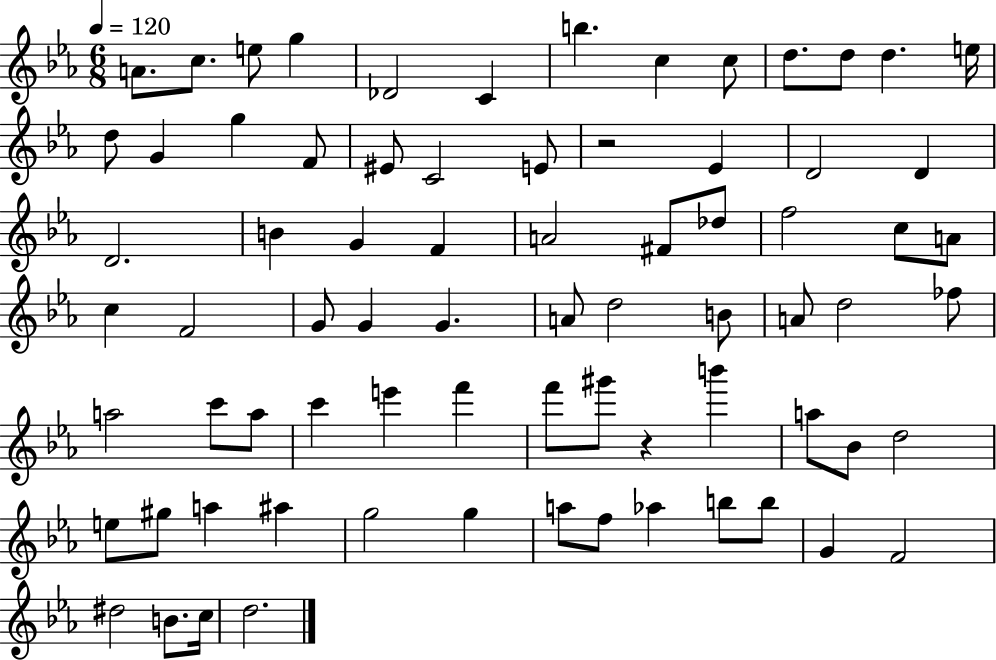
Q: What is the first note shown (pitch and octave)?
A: A4